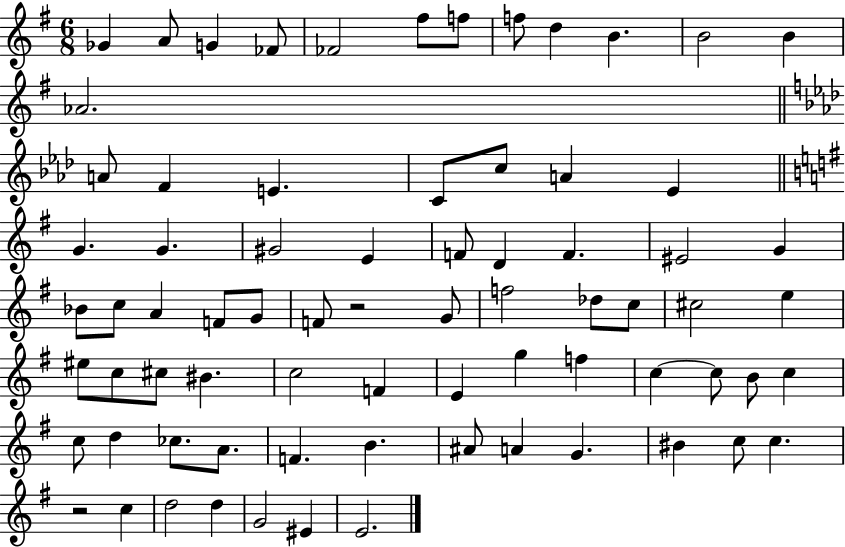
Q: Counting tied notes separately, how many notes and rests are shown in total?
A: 74